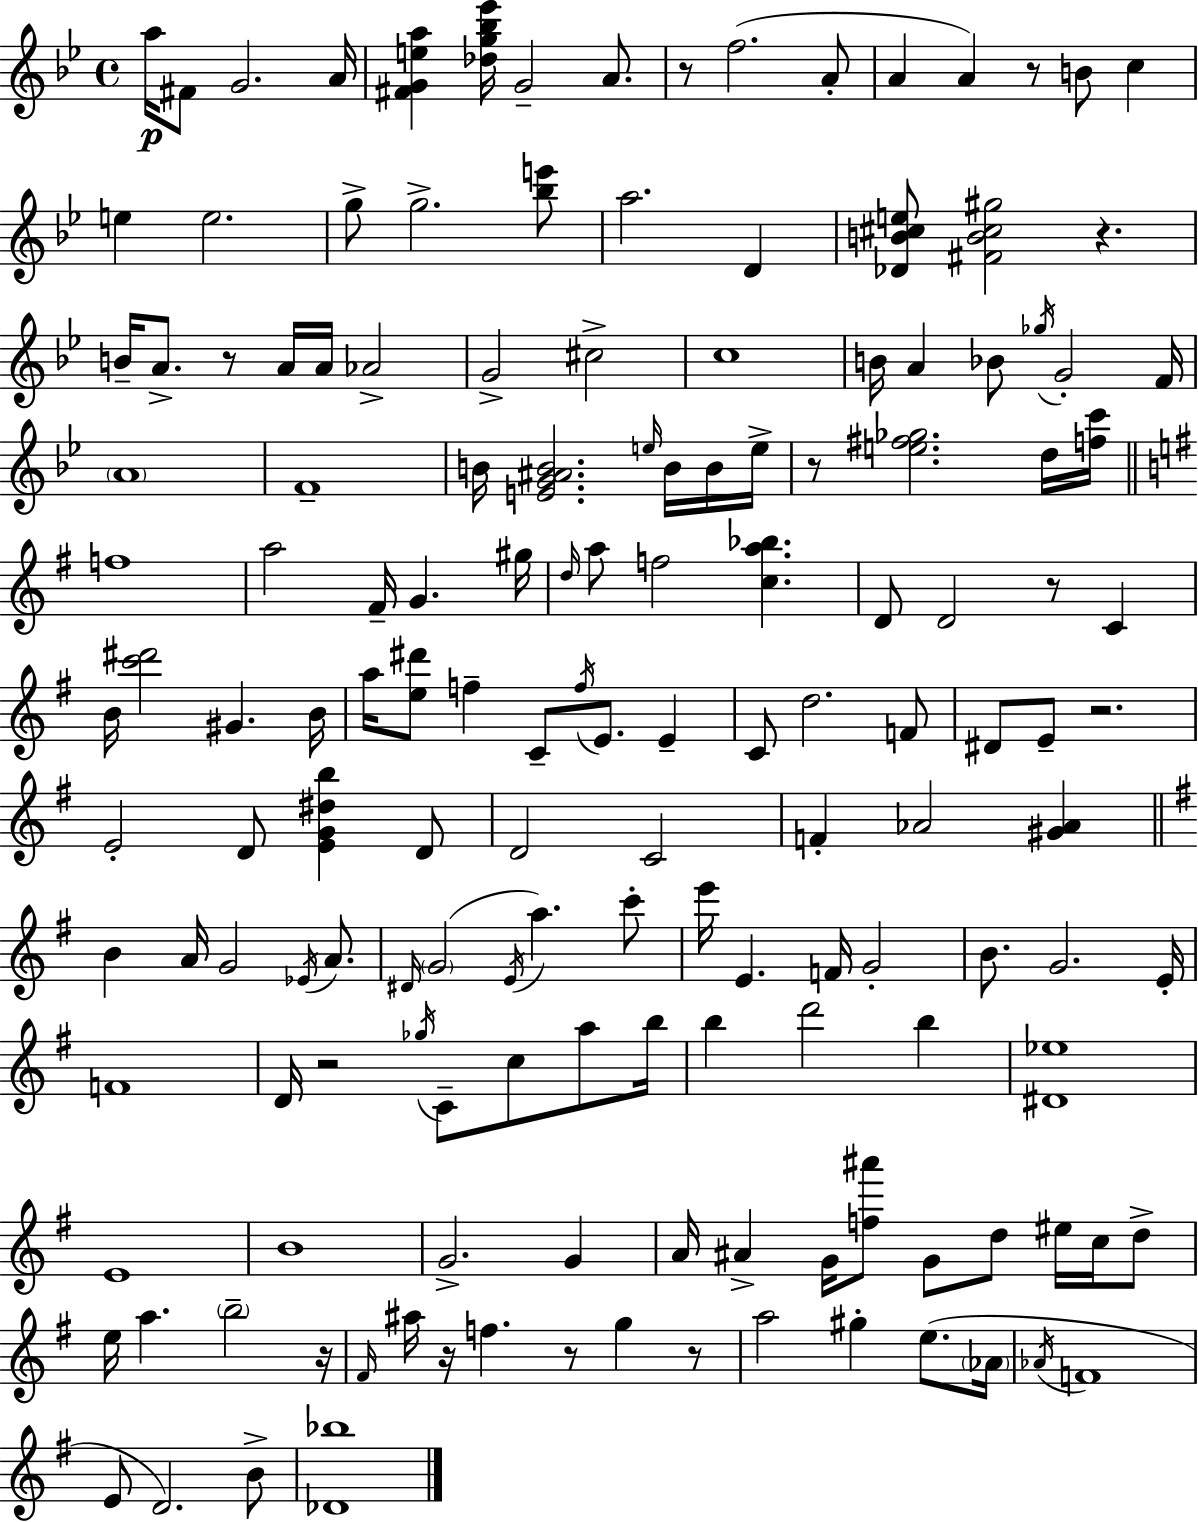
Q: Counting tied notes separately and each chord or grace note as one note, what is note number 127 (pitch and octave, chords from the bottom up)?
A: E5